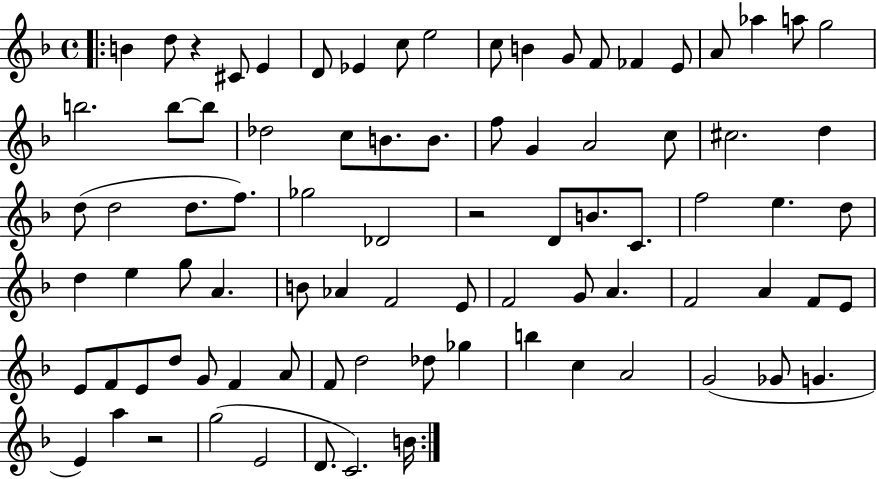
B4/q D5/e R/q C#4/e E4/q D4/e Eb4/q C5/e E5/h C5/e B4/q G4/e F4/e Fb4/q E4/e A4/e Ab5/q A5/e G5/h B5/h. B5/e B5/e Db5/h C5/e B4/e. B4/e. F5/e G4/q A4/h C5/e C#5/h. D5/q D5/e D5/h D5/e. F5/e. Gb5/h Db4/h R/h D4/e B4/e. C4/e. F5/h E5/q. D5/e D5/q E5/q G5/e A4/q. B4/e Ab4/q F4/h E4/e F4/h G4/e A4/q. F4/h A4/q F4/e E4/e E4/e F4/e E4/e D5/e G4/e F4/q A4/e F4/e D5/h Db5/e Gb5/q B5/q C5/q A4/h G4/h Gb4/e G4/q. E4/q A5/q R/h G5/h E4/h D4/e. C4/h. B4/s